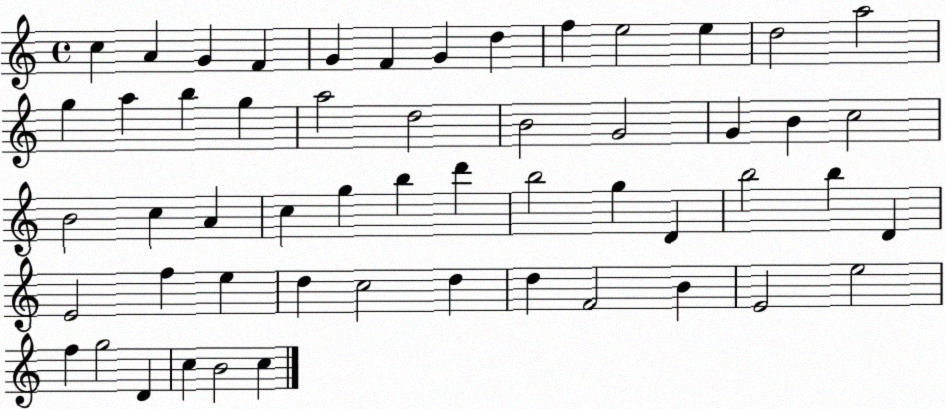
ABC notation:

X:1
T:
M:C
L:1/8
K:C
c2 A2 G2 F2 | G2 F2 G2 d2 | f2 e4 e2 | d4 a4 |
g2 a2 b2 g2 | a4 d4 | B4 G4 | G2 B2 c4 |
B4 c2 A2 | c2 g2 b2 d'2 | b4 g2 D2 | b4 b2 D2 |
E4 f2 e2 | d2 c4 d2 | d2 F4 B2 | E4 e4 |
f2 g4 D2 | c2 B4 c2 |]